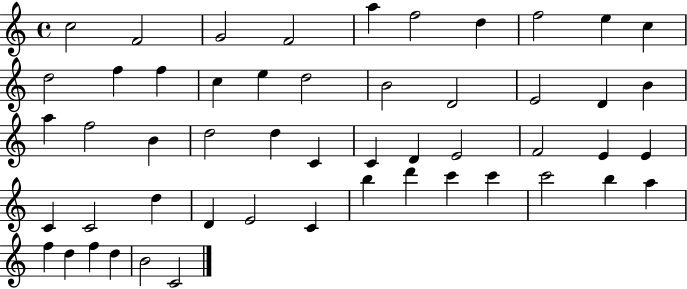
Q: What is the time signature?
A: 4/4